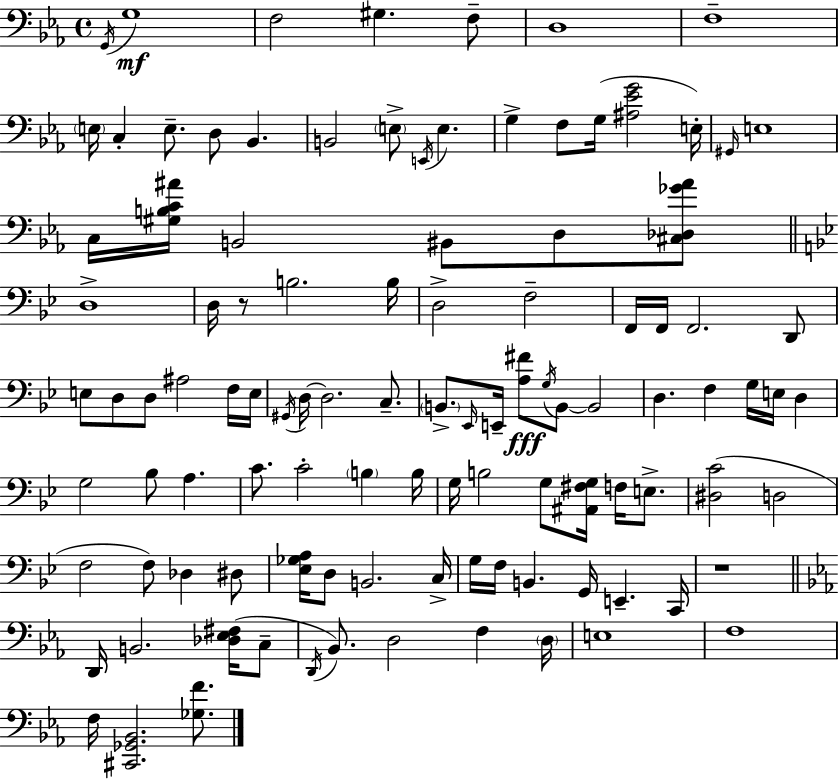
{
  \clef bass
  \time 4/4
  \defaultTimeSignature
  \key c \minor
  \acciaccatura { g,16 }\mf g1 | f2 gis4. f8-- | d1 | f1-- | \break \parenthesize e16 c4-. e8.-- d8 bes,4. | b,2 \parenthesize e8-> \acciaccatura { e,16 } e4. | g4-> f8 g16( <ais ees' g'>2 e16-.) | \grace { gis,16 } e1 | \break c16 <gis b c' ais'>16 b,2 bis,8 d8 <cis des ges' ais'>8 | \bar "||" \break \key g \minor d1-> | d16 r8 b2. b16 | d2-> f2-- | f,16 f,16 f,2. d,8 | \break e8 d8 d8 ais2 f16 e16 | \acciaccatura { gis,16 } d16~ d2. c8.-- | \parenthesize b,8.-> \grace { ees,16 } e,16-- <a fis'>8\fff \acciaccatura { g16 } b,8~ b,2 | d4. f4 g16 e16 d4 | \break g2 bes8 a4. | c'8. c'2-. \parenthesize b4 b16 | g16 b2 g8 <ais, fis g>16 f16 e8.-> | <dis c'>2( d2 | \break f2 f8) des4 dis8 | <ees ges a>16 d8 b,2. c16-> | g16 f16 b,4. g,16 e,4.-- c,16 | r1 | \break \bar "||" \break \key ees \major d,16 b,2. <des ees fis>16( c8-- | \acciaccatura { d,16 }) bes,8. d2 f4 \parenthesize d16 | e1 | f1 | \break f16 <cis, ges, bes,>2. <ges f'>8. | \bar "|."
}